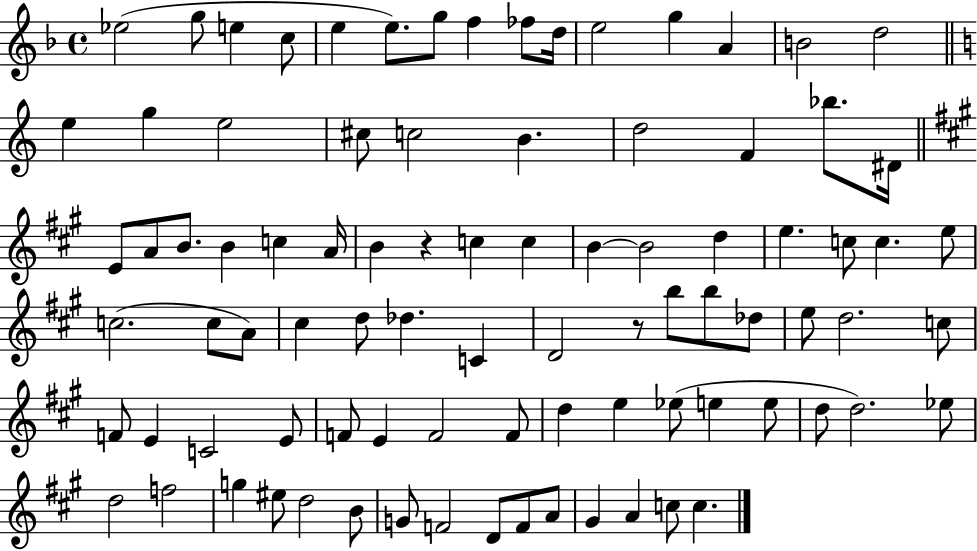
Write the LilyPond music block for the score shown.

{
  \clef treble
  \time 4/4
  \defaultTimeSignature
  \key f \major
  ees''2( g''8 e''4 c''8 | e''4 e''8.) g''8 f''4 fes''8 d''16 | e''2 g''4 a'4 | b'2 d''2 | \break \bar "||" \break \key a \minor e''4 g''4 e''2 | cis''8 c''2 b'4. | d''2 f'4 bes''8. dis'16 | \bar "||" \break \key a \major e'8 a'8 b'8. b'4 c''4 a'16 | b'4 r4 c''4 c''4 | b'4~ b'2 d''4 | e''4. c''8 c''4. e''8 | \break c''2.( c''8 a'8) | cis''4 d''8 des''4. c'4 | d'2 r8 b''8 b''8 des''8 | e''8 d''2. c''8 | \break f'8 e'4 c'2 e'8 | f'8 e'4 f'2 f'8 | d''4 e''4 ees''8( e''4 e''8 | d''8 d''2.) ees''8 | \break d''2 f''2 | g''4 eis''8 d''2 b'8 | g'8 f'2 d'8 f'8 a'8 | gis'4 a'4 c''8 c''4. | \break \bar "|."
}